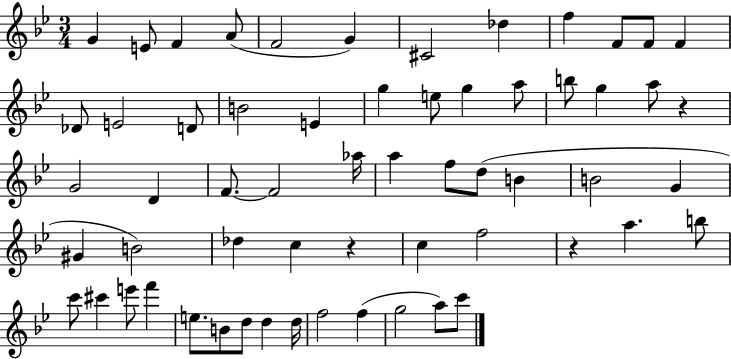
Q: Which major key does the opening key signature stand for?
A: Bb major